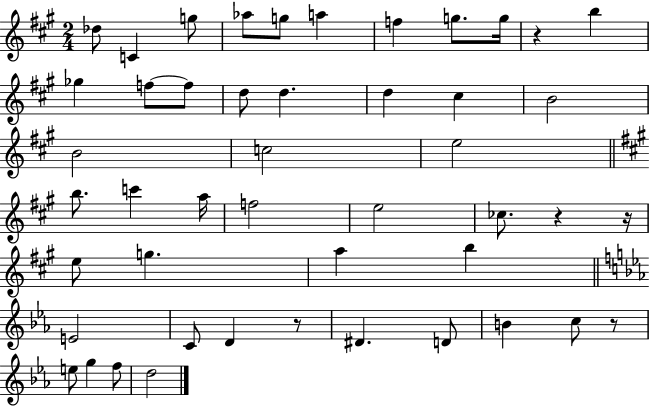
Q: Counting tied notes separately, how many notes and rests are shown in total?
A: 47